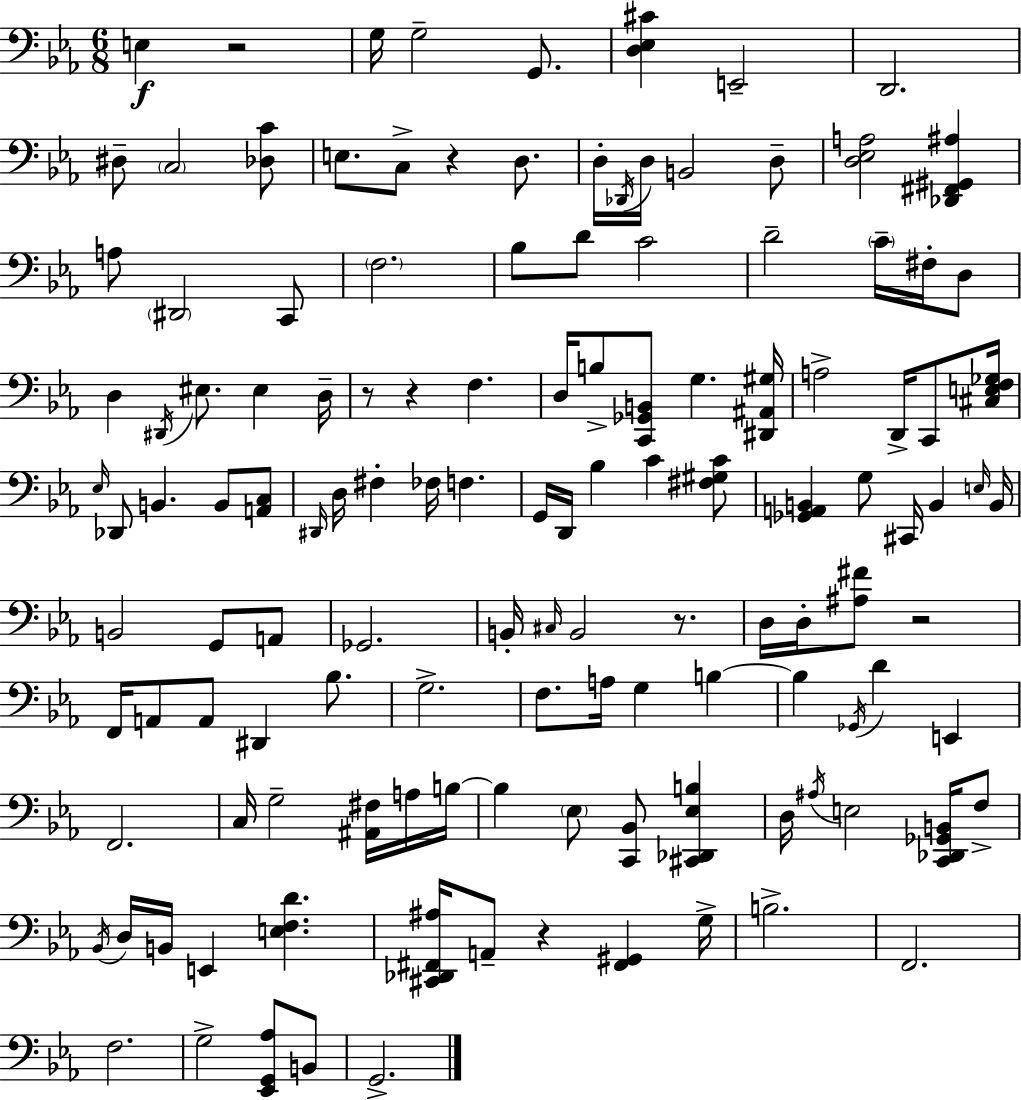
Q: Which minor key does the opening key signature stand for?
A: C minor